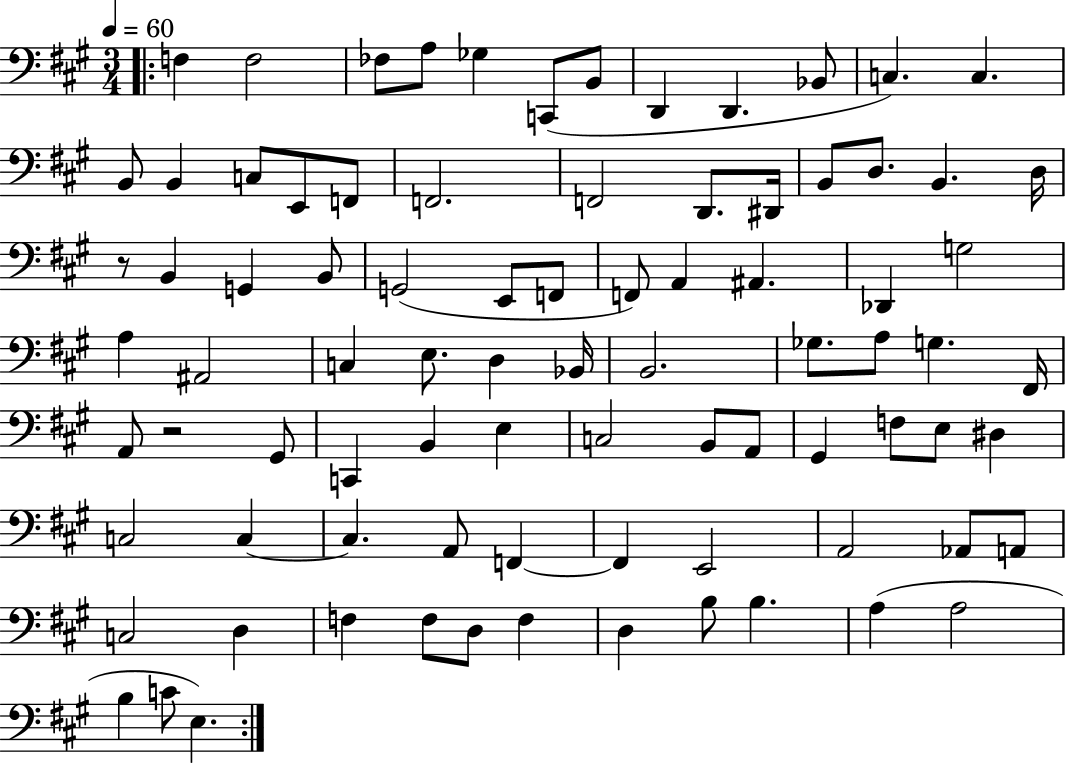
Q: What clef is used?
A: bass